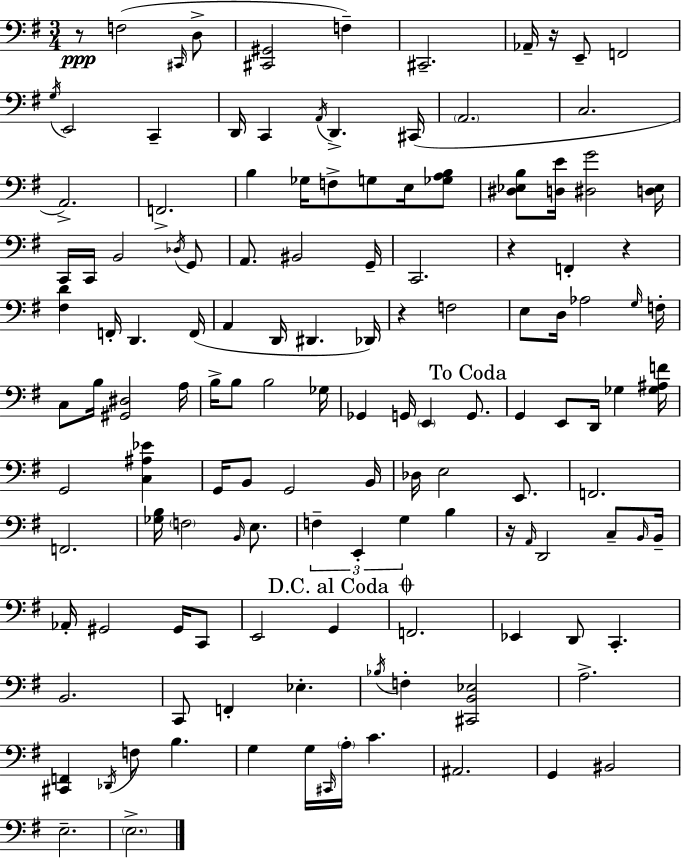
R/e F3/h {C#2/s} D3/e [C#2,G#2]/h F3/q C#2/h. Ab2/s R/s E2/e F2/h {G3/s} E2/h C2/q D2/s C2/q {A2/s} D2/q. C#2/s A2/h. C3/h. A2/h. F2/h. B3/q Gb3/s F3/e G3/e E3/s [Gb3,A3,B3]/e [D#3,Eb3,B3]/e [D3,E4]/s [D#3,G4]/h [D3,Eb3]/s C2/s C2/s B2/h {Db3/s} G2/e A2/e. B#2/h G2/s C2/h. R/q F2/q R/q [F#3,D4]/q F2/s D2/q. F2/s A2/q D2/s D#2/q. Db2/s R/q F3/h E3/e D3/s Ab3/h {G3/s} F3/s C3/e B3/s [G#2,D#3]/h A3/s B3/s B3/e B3/h Gb3/s Gb2/q G2/s E2/q G2/e. G2/q E2/e D2/s Gb3/q [Gb3,A#3,F4]/s G2/h [C3,A#3,Eb4]/q G2/s B2/e G2/h B2/s Db3/s E3/h E2/e. F2/h. F2/h. [Gb3,B3]/s F3/h {B2/s} E3/e. 3(F3/q E2/q G3/q) B3/q R/s {A2/s} D2/h C3/e {B2/s} B2/s Ab2/s G#2/h G#2/s C2/e E2/h G2/q F2/h. Eb2/q D2/e C2/q. B2/h. C2/e F2/q Eb3/q. {Bb3/s} F3/q [C#2,B2,Eb3]/h A3/h. [C#2,F2]/q {Db2/s} F3/e B3/q. G3/q G3/s {C#2/s} A3/s C4/q. A#2/h. G2/q B#2/h E3/h. E3/h.